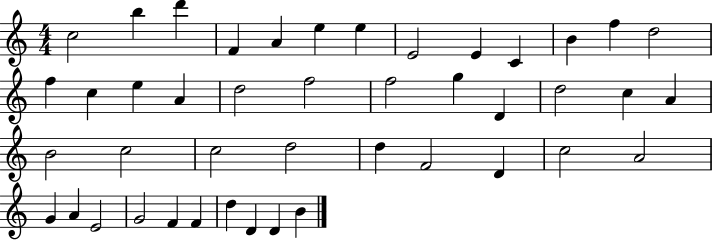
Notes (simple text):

C5/h B5/q D6/q F4/q A4/q E5/q E5/q E4/h E4/q C4/q B4/q F5/q D5/h F5/q C5/q E5/q A4/q D5/h F5/h F5/h G5/q D4/q D5/h C5/q A4/q B4/h C5/h C5/h D5/h D5/q F4/h D4/q C5/h A4/h G4/q A4/q E4/h G4/h F4/q F4/q D5/q D4/q D4/q B4/q